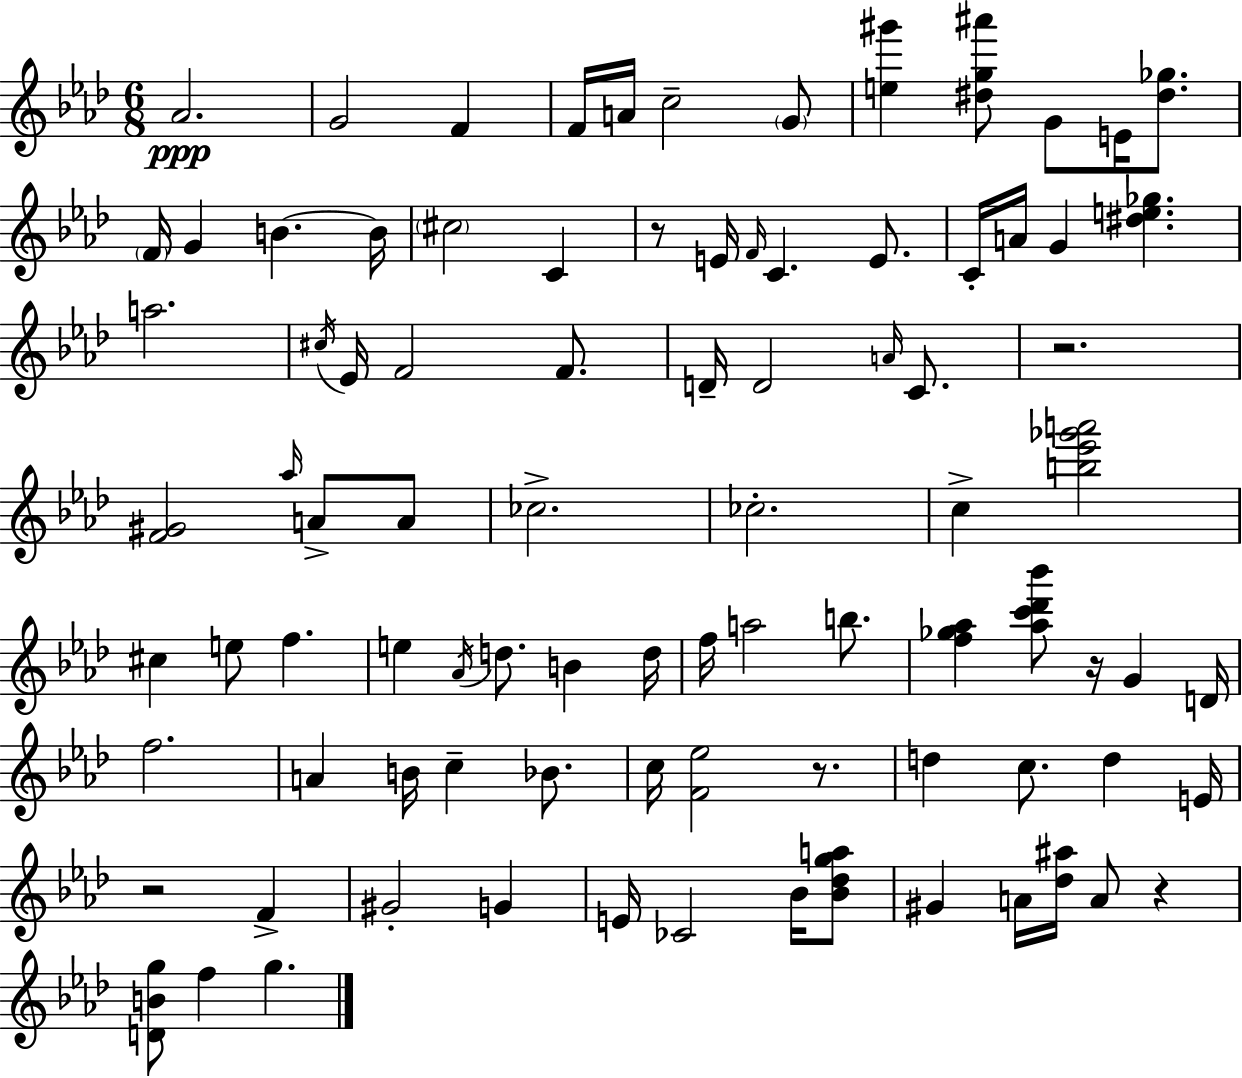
{
  \clef treble
  \numericTimeSignature
  \time 6/8
  \key aes \major
  aes'2.\ppp | g'2 f'4 | f'16 a'16 c''2-- \parenthesize g'8 | <e'' gis'''>4 <dis'' g'' ais'''>8 g'8 e'16 <dis'' ges''>8. | \break \parenthesize f'16 g'4 b'4.~ b'16 | \parenthesize cis''2 c'4 | r8 e'16 \grace { f'16 } c'4. e'8. | c'16-. a'16 g'4 <dis'' e'' ges''>4. | \break a''2. | \acciaccatura { cis''16 } ees'16 f'2 f'8. | d'16-- d'2 \grace { a'16 } c'8. | r2. | \break <f' gis'>2 \grace { aes''16 } a'8-> a'8 | ces''2.-> | ces''2.-. | c''4-> <b'' ees''' ges''' a'''>2 | \break cis''4 e''8 f''4. | e''4 \acciaccatura { aes'16 } d''8. b'4 d''16 | f''16 a''2 b''8. | <f'' ges'' aes''>4 <aes'' c''' des''' bes'''>8 r16 g'4 d'16 | \break f''2. | a'4 b'16 c''4-- bes'8. | c''16 <f' ees''>2 r8. | d''4 c''8. d''4 e'16 | \break r2 f'4-> | gis'2-. g'4 | e'16 ces'2 bes'16 <bes' des'' g'' a''>8 | gis'4 a'16 <des'' ais''>16 a'8 r4 | \break <d' b' g''>8 f''4 g''4. | \bar "|."
}